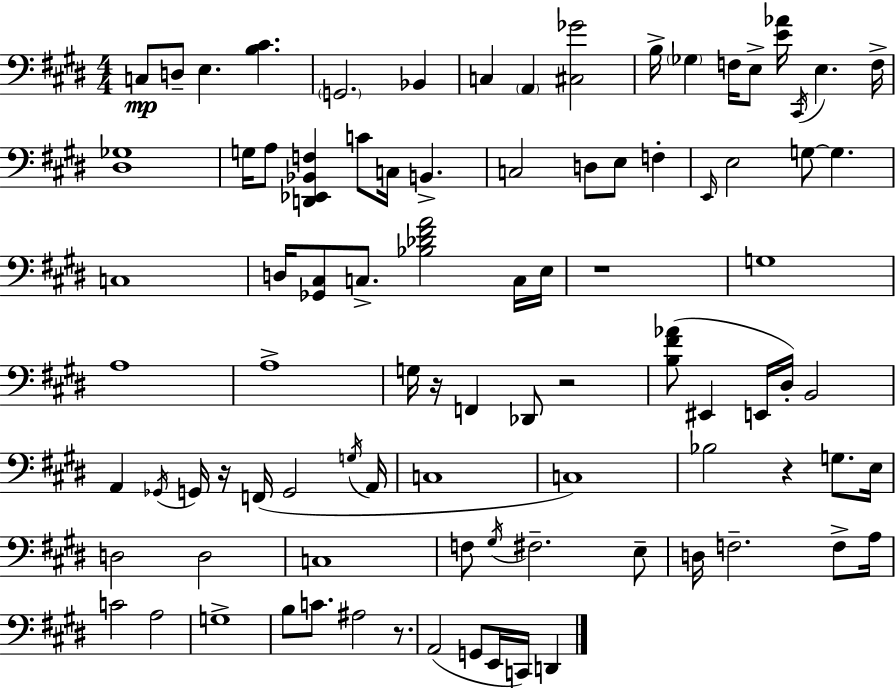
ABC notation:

X:1
T:
M:4/4
L:1/8
K:E clef=bass
!mp!=C, !tenuto!=D, E,3 [B,^C]3 | =G,,6 _B,,2 | =C,2 A,,2 [^C,_G]4 | !accent!B,/2 _G,2 =F,/2 !accent!E, [E_A]/2 {/C,,/2} E,3 !accent!=F,/2 |
[D,_G,]8 | =G,/2 A, [=D,,_E,,_B,,=F,]2 =C =C,/2 !accent!=B,,3 | =C,4 =D, E, .=F,2 | {E,,/2} E,4 =G,- =G,3 |
=C,8 | =D,/2 [_G,,C,] !accent!=C,3/2 [_B,_DFA]4 =C,/2 E,/2 | z8 | =G,8 |
A,8 | !accent!A,8 | =G,/2 z/2 =F,,2 _D,, z4 | ([B,F_A] ^E,,2 =E,,/2 .D,/2) B,,4 |
A,,2 {/_G,,/2} =G,,/2 z/2 (=F,,/2 =G,,4 {/=G,/2} A,,/2 | =C,8 | =C,8) | _B,4 z2 =G,3/2 E,/2 |
=D,4 =D,4 | =C,8 | =F, {/G,/2} !tenuto!^F,6 !tenuto!E, | =D,/2 !tenuto!=F,6 !accent!=F, A,/2 |
=C4 A,4 | !accent!=G,8 | B, =C3/2 ^A,4 z3/2 | (A,,4 =G,, E,,/2 =C,,/2) =D,,2 |]